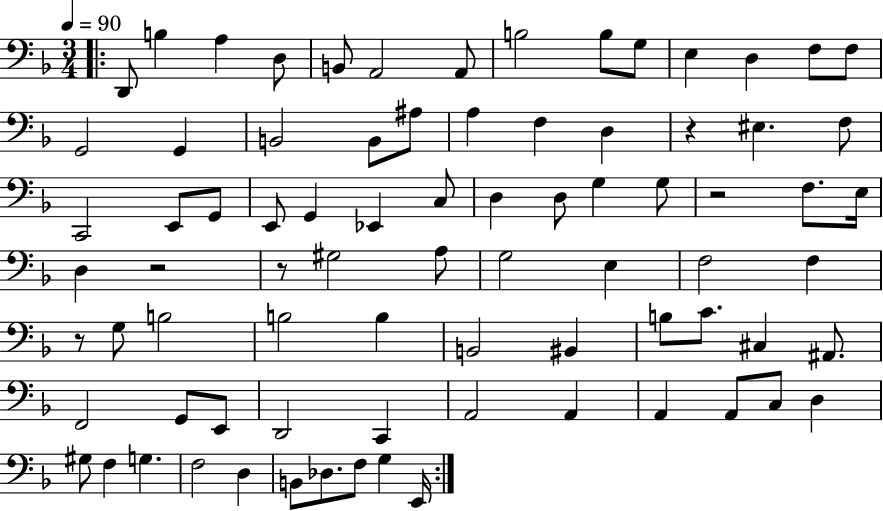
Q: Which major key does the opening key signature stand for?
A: F major